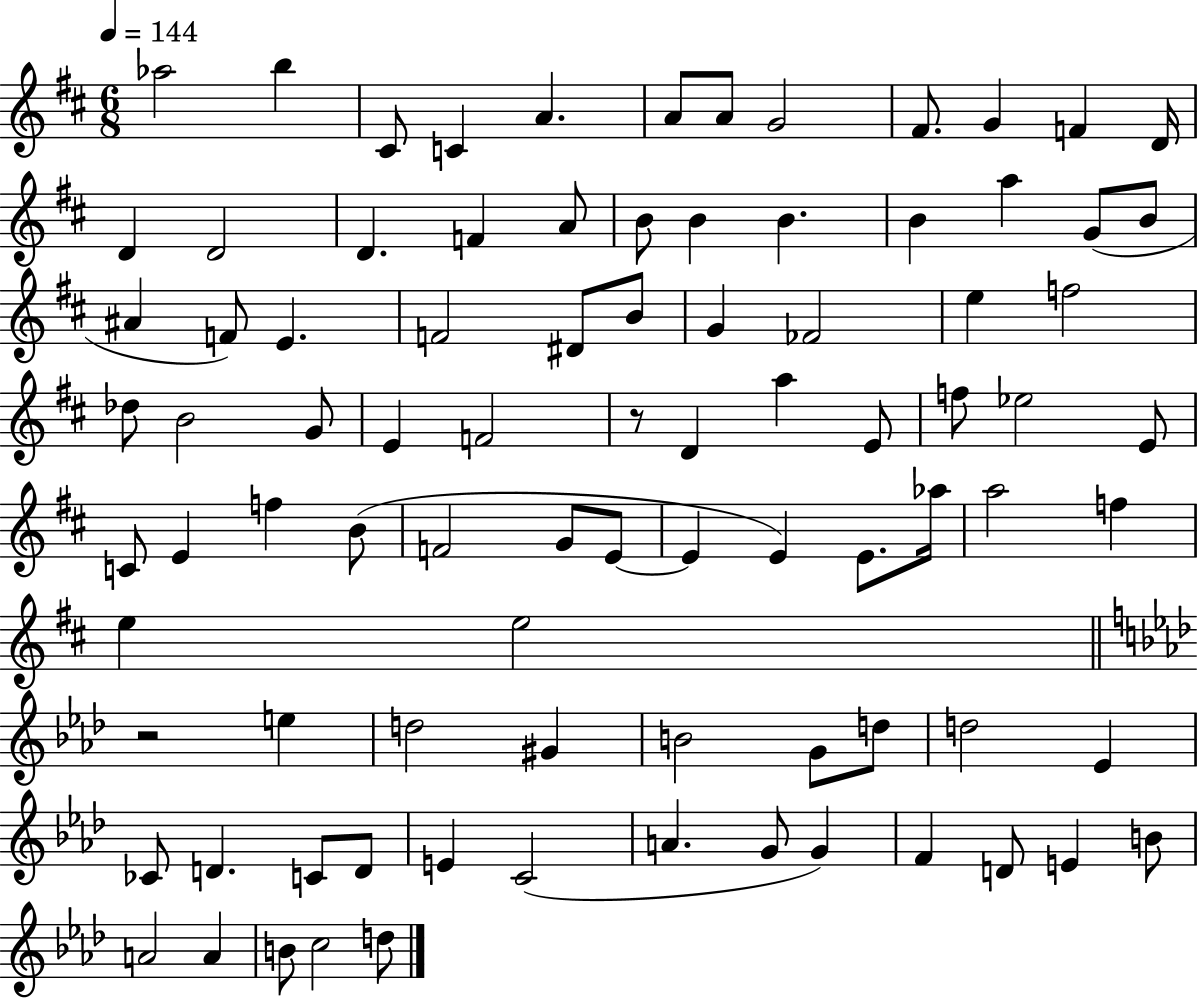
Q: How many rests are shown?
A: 2